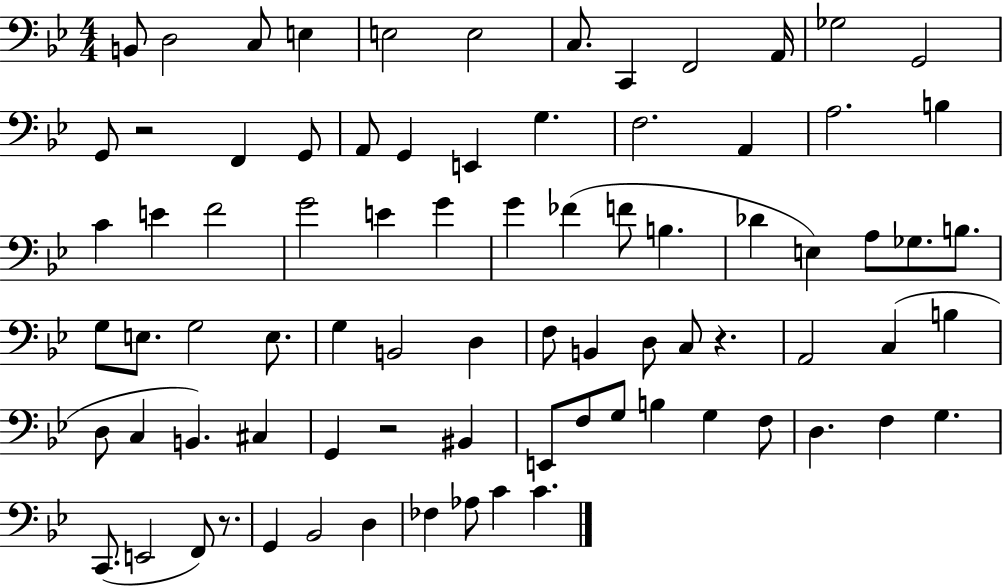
X:1
T:
M:4/4
L:1/8
K:Bb clef=bass
=B,, D,4 C, =E,2 | =E,4 =E,4 | C,3/2 C,,2 F,,4 A,,/2 | _G,4 =G,,4 |
G,, z4 F,,2 G,, | A,, G,,2 =E,,2 G,3 | F,6 A,,2 | A,6 =B,2 |
C2 =E2 F4 | G4 =E2 G2 | G2 (_F2 =F =B,3 | _D2 =E,2) A, _G,3/2 =B,3/2 |
G, =E,3/2 G,4 =E,3/2 | G,2 =B,,4 D,2 | F, =B,,2 D, C, z3 | A,,4 (C,2 =B,2 |
D, C,2 =B,,3) ^C,2 | G,,2 z4 ^B,,2 | =E,, F, G, =B,2 G,2 F, | D,3 F,2 G,3 |
(C,,3/2 =E,,4 F,,) z3/2 | G,,2 B,,4 D,2 | _F,2 _A, C2 C3 |]